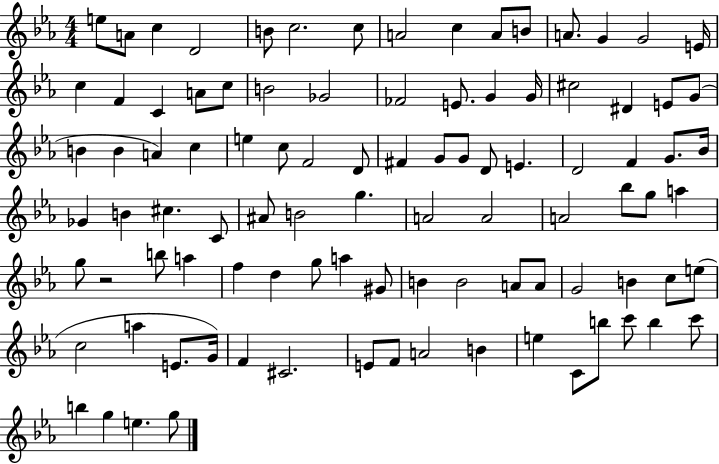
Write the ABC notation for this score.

X:1
T:
M:4/4
L:1/8
K:Eb
=e =A c2 D4 | =B c6 c | =A4 c2 =A =B | =A3/2 G2 G4 =E/2 |
c2 F2 C2 =A c | =B4 _G4 | _F4 =E3/2 G2 G/2 | ^c4 ^D2 =E (G |
=B2 =B2 =A2) c2 | =e2 c F4 D | ^F2 G G D =E3 | D4 F2 G3/2 B/2 |
_G2 =B2 ^c3 =C | ^A =B4 g3 | =A4 =A4 | =A4 b g =a2 |
g z4 =b =a2 | f2 d2 g =a2 ^G | =B2 =B4 =A =A | G4 =B2 c (=e |
c4 =a2 =E3/2 G/2) | F2 ^C6 | =E F =A4 =B2 | =e2 C =b c' =b2 c' |
=b2 g2 =e3 g |]